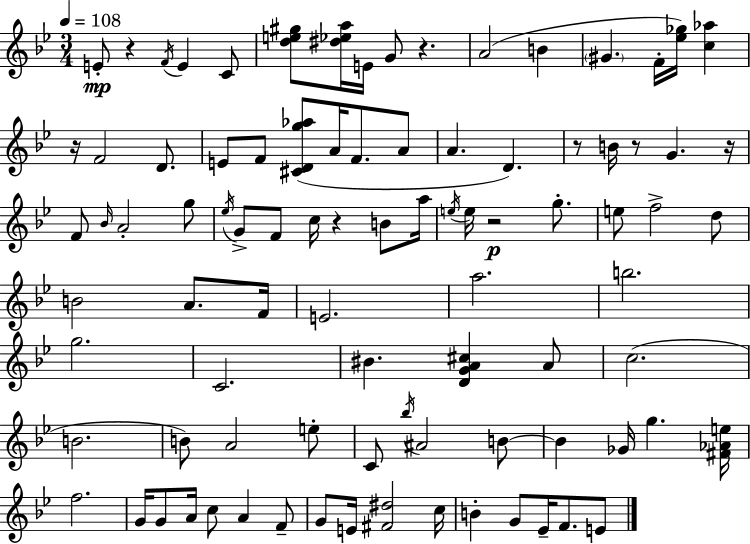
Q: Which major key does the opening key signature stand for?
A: Bb major